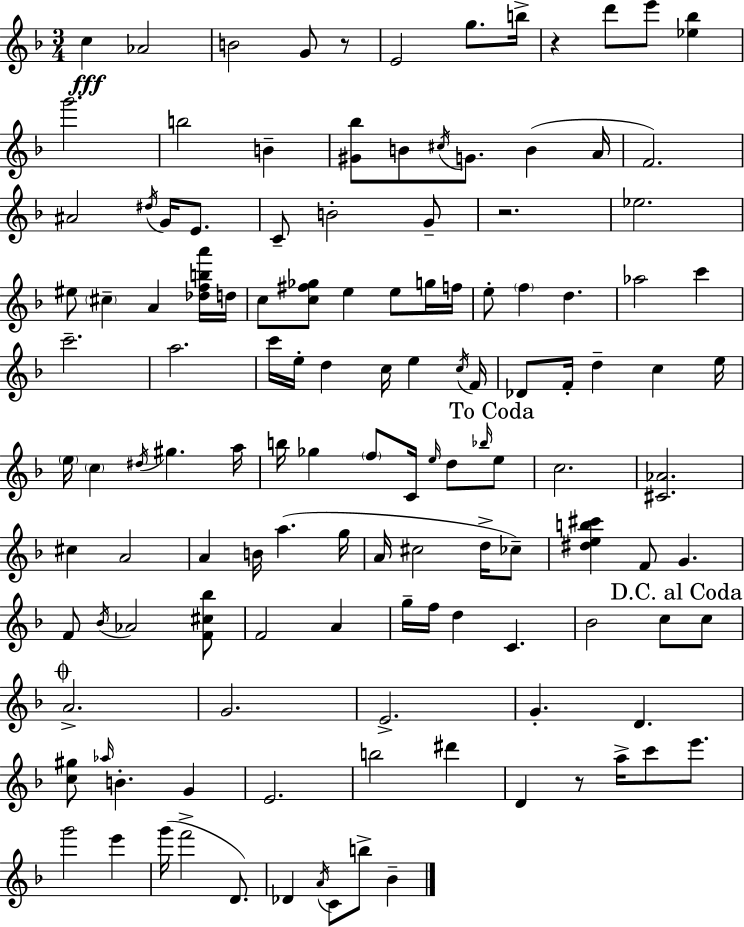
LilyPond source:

{
  \clef treble
  \numericTimeSignature
  \time 3/4
  \key d \minor
  c''4\fff aes'2 | b'2 g'8 r8 | e'2 g''8. b''16-> | r4 d'''8 e'''8 <ees'' bes''>4 | \break g'''2. | b''2 b'4-- | <gis' bes''>8 b'8 \acciaccatura { cis''16 } g'8. b'4( a'16 | f'2.) | \break ais'2 \acciaccatura { dis''16 } g'16 e'8. | c'8-- b'2-. g'8-- | r2. | ees''2. | \break eis''8 \parenthesize cis''4-- a'4 <des'' f'' b'' a'''>16 d''16 | c''8 <c'' fis'' ges''>8 e''4 e''8 g''16 f''16 | e''8-. \parenthesize f''4 d''4. | aes''2 c'''4 | \break c'''2.-- | a''2. | c'''16 e''16-. d''4 c''16 e''4 \acciaccatura { c''16 } f'16 | des'8 f'16-. d''4-- c''4 e''16 | \break \parenthesize e''16 \parenthesize c''4 \acciaccatura { dis''16 } gis''4. a''16 | b''16 ges''4 \parenthesize f''8 c'16 \grace { e''16 } d''8 \grace { bes''16 } e''8 | \once \override Score.RehearsalMark.break-visibility = #begin-of-line-invisible \once \override Score.RehearsalMark.self-alignment-X = #RIGHT \mark "To Coda" c''2. | <cis' aes'>2. | \break cis''4 a'2 | a'4 b'16 a''4.( g''16 | a'16 cis''2 d''16-> ces''8--) | <dis'' e'' b'' cis'''>4 f'8 g'4. | \break f'8 \acciaccatura { bes'16 } aes'2 <f' cis'' bes''>8 | f'2 a'4 | g''16-- f''16 d''4 c'4. | bes'2 c''8 c''8 | \break \once \override Score.RehearsalMark.break-visibility = #begin-of-line-invisible \once \override Score.RehearsalMark.self-alignment-X = #RIGHT \mark "D.C. al Coda" <>^\markup { \musicglyph "scripts.coda" } a'2.-> | g'2. | e'2.-> | g'4.-. d'4. | \break <c'' gis''>8 \grace { aes''16 } b'4.-. g'4 | e'2. | b''2 dis'''4 | d'4 r8 a''16-> c'''8 e'''8. | \break g'''2 e'''4 | g'''16( f'''2-> d'8.) | des'4 \acciaccatura { a'16 } c'8 b''8-> bes'4-- | \bar "|."
}